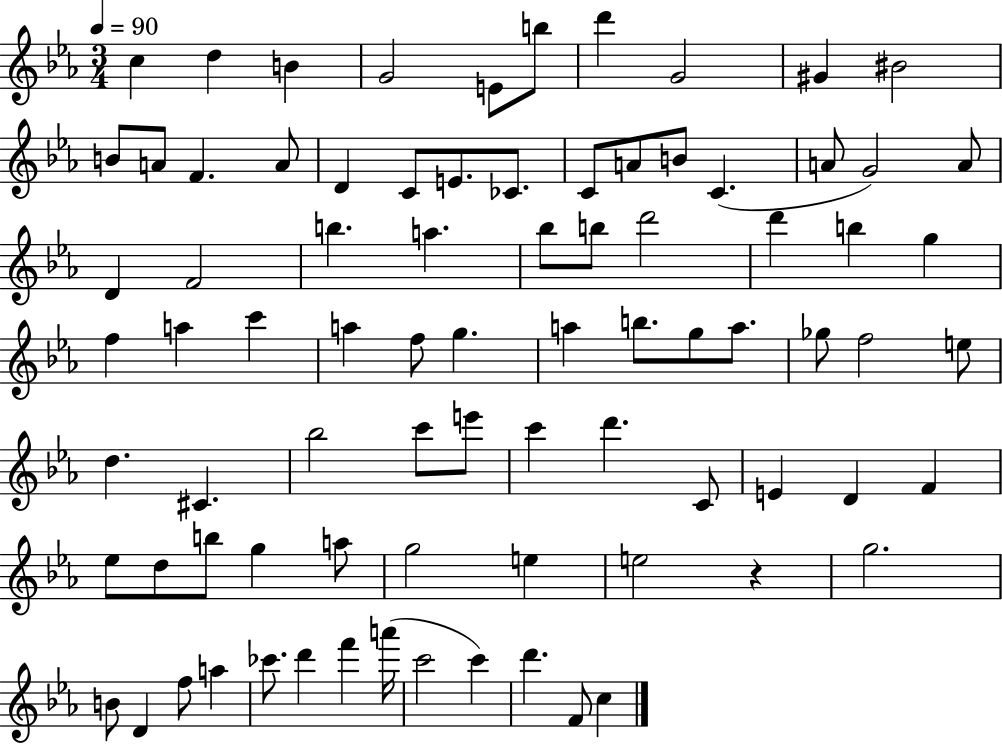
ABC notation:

X:1
T:
M:3/4
L:1/8
Q:1/4=90
K:Eb
c2 d2 =B2 | G4 =E =b | d'2 G4 | ^G2 ^B4 |
=B =A F3 =A | D2 C =E3/2 _C3/2 | C =A =B (C3 | =A G4) =A |
D2 F4 | =b3 =a3 | b =b d'4 | d'2 =b2 g2 |
f2 =a2 c'2 | =a2 f g3 | =a2 =b3/2 g =a3/2 | _g f4 =e |
d3 ^C3 | b4 c' =e' | c'2 d'3 C | =E2 D2 F2 |
e d =b g2 =a | g4 =e2 | =e4 z2 | g6 |
=B D2 f =a2 | _c'3/2 d'2 f'2 (=a'/2 | c'4 c'2) | d'3 F c2 |]